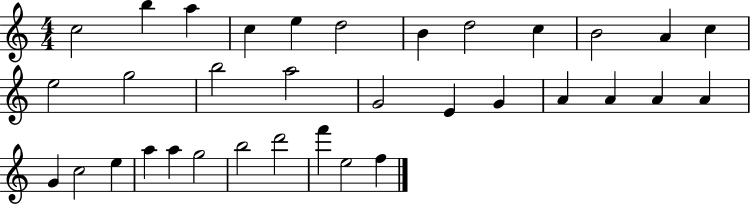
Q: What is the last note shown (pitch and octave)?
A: F5